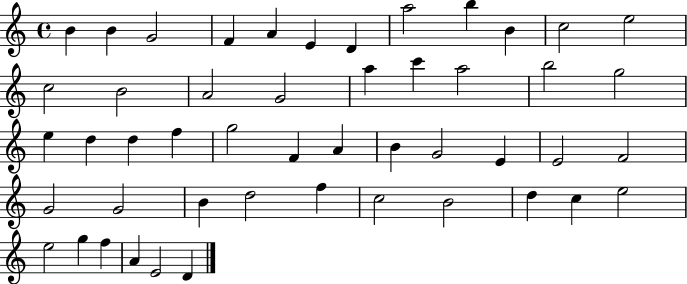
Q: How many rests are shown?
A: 0